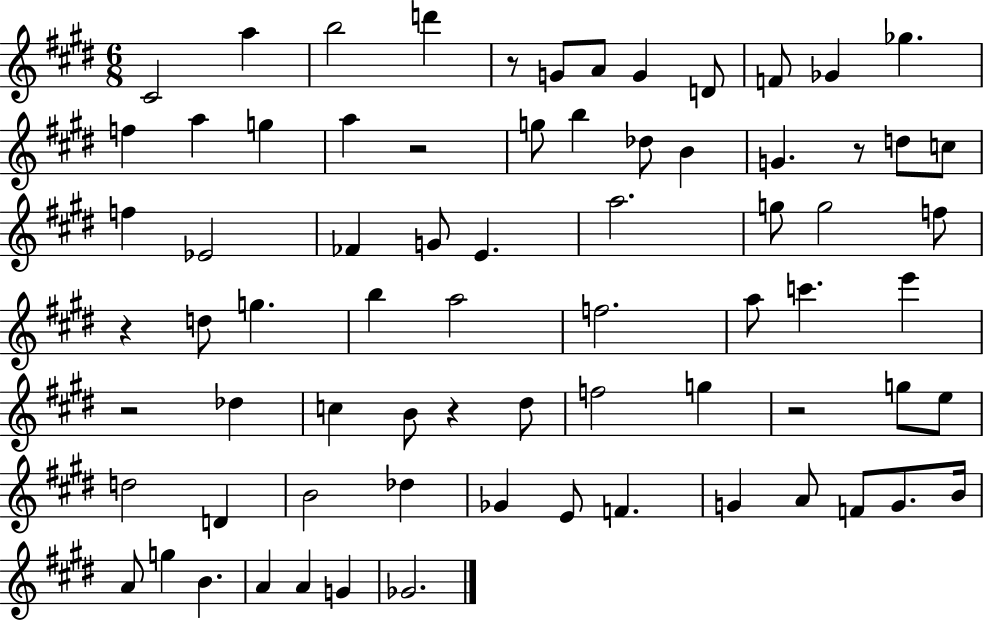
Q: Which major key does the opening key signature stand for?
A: E major